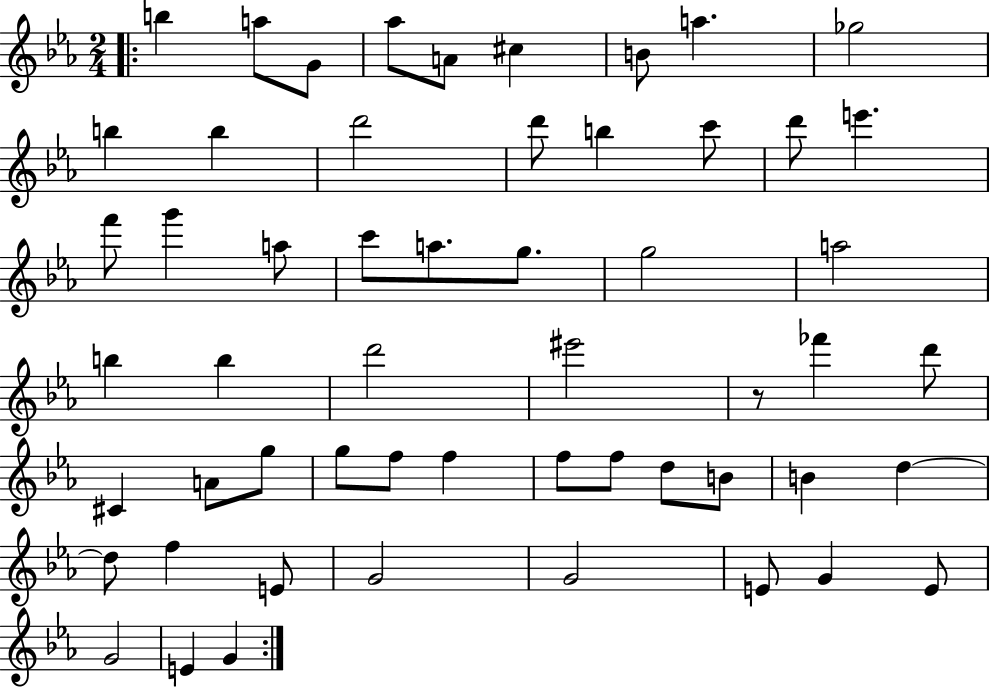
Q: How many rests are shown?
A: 1